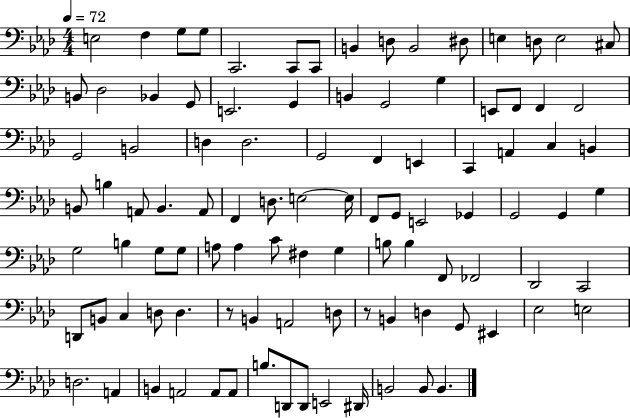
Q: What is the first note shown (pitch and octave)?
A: E3